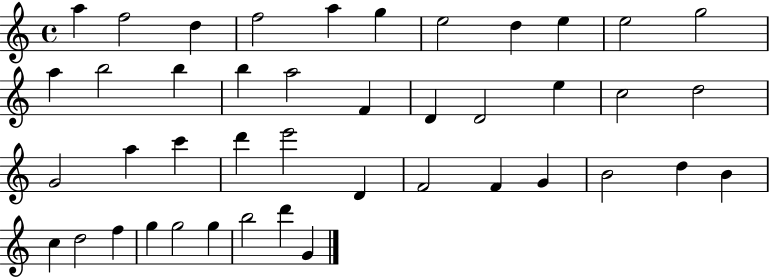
X:1
T:
M:C
L:1/8
K:C
a2 f4 d2 | f4 a2 g2 | e4 d2 e2 | e4 g4 |
a2 b4 b2 | b2 a4 F2 | D2 D4 e2 | c4 d4 |
G4 a2 c'2 | d'2 e'4 D2 | F4 F2 G2 | B4 d2 B2 |
c2 d4 f2 | g2 g4 g2 | b4 d'2 G2 |]